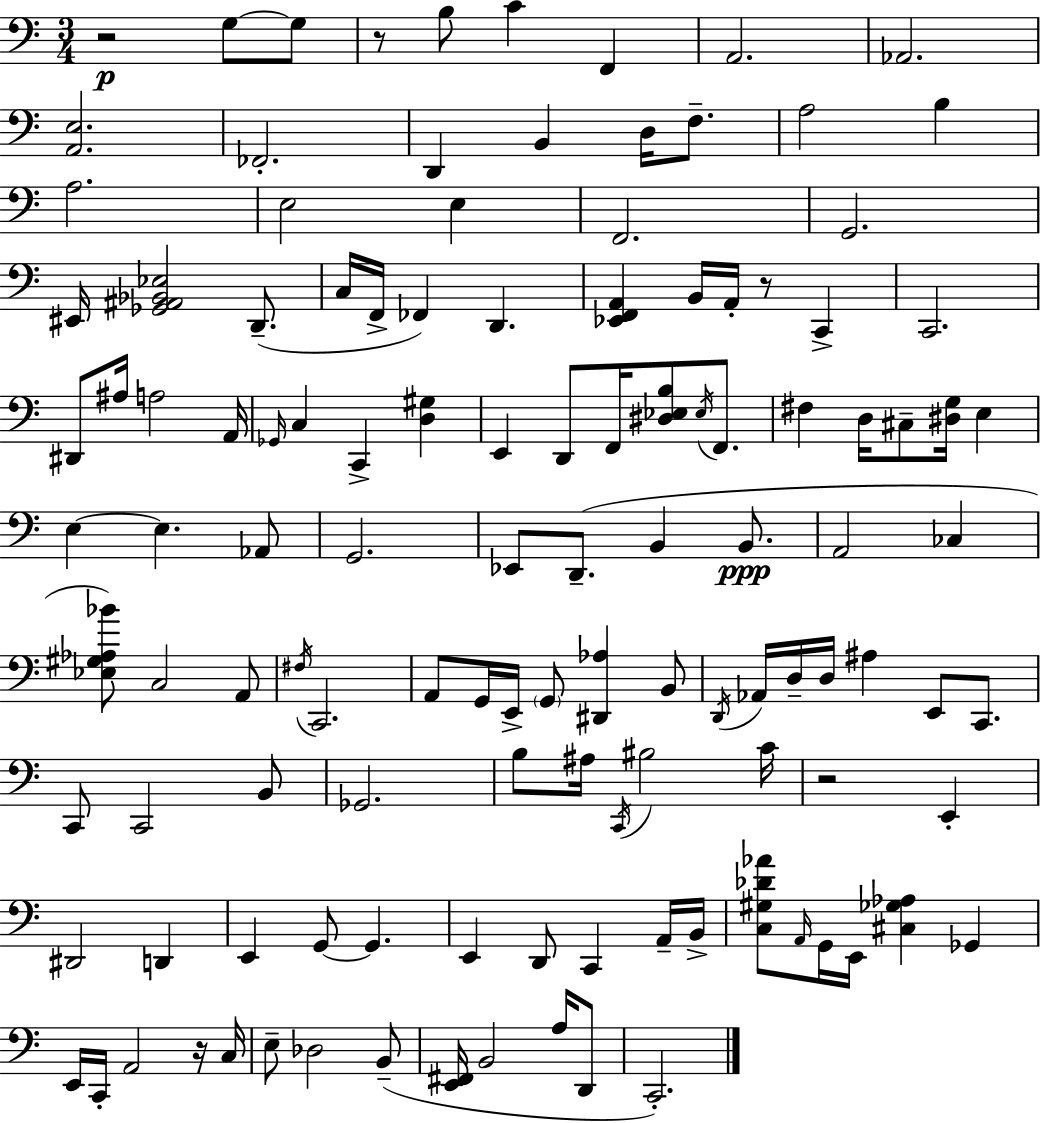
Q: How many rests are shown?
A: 5